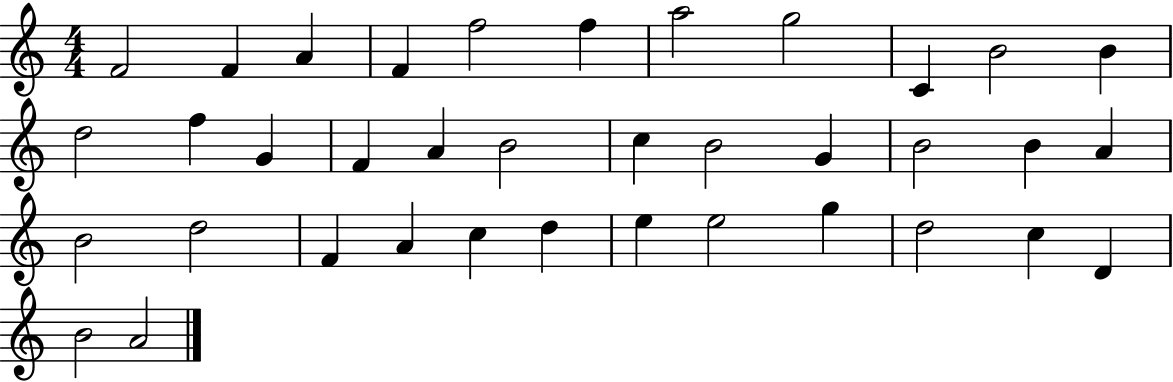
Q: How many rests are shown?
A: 0